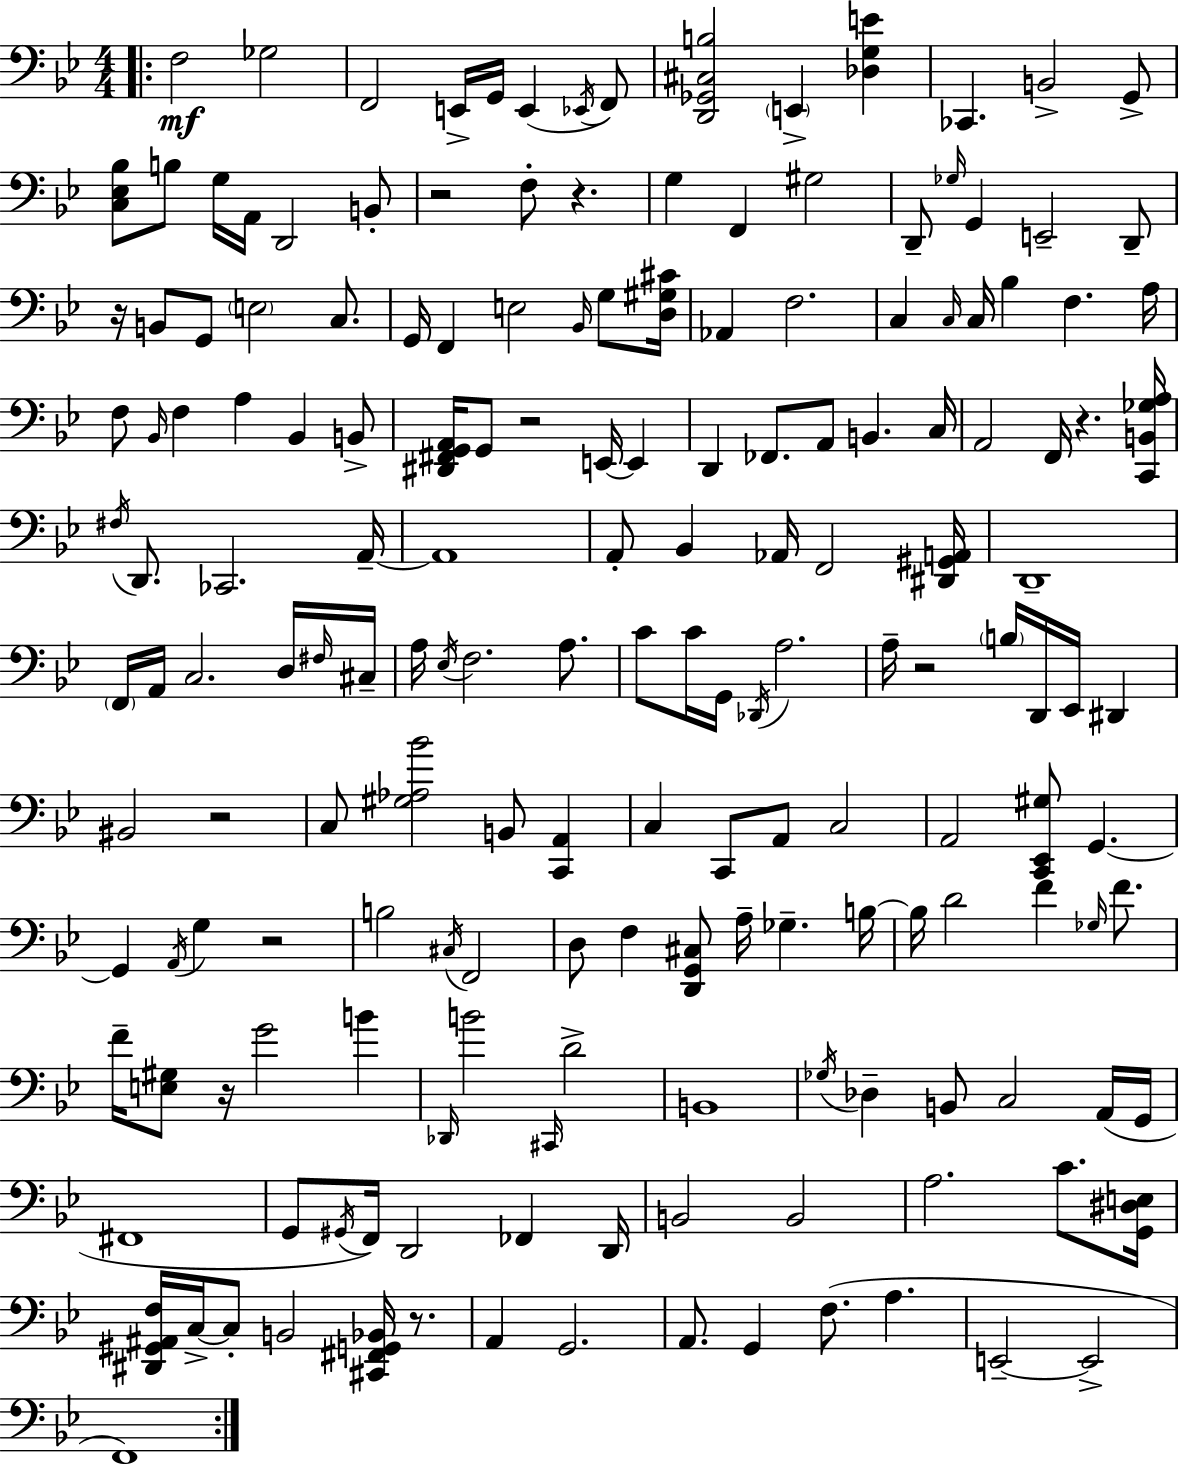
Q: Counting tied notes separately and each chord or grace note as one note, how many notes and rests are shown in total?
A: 176